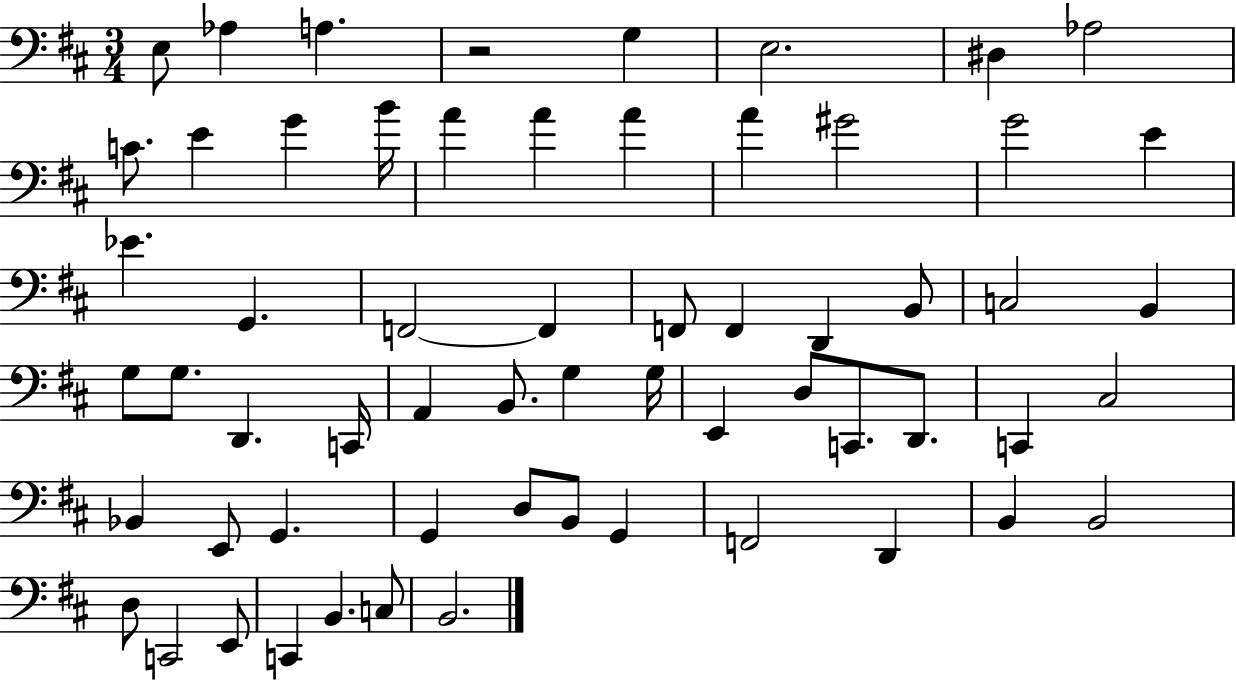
{
  \clef bass
  \numericTimeSignature
  \time 3/4
  \key d \major
  e8 aes4 a4. | r2 g4 | e2. | dis4 aes2 | \break c'8. e'4 g'4 b'16 | a'4 a'4 a'4 | a'4 gis'2 | g'2 e'4 | \break ees'4. g,4. | f,2~ f,4 | f,8 f,4 d,4 b,8 | c2 b,4 | \break g8 g8. d,4. c,16 | a,4 b,8. g4 g16 | e,4 d8 c,8. d,8. | c,4 cis2 | \break bes,4 e,8 g,4. | g,4 d8 b,8 g,4 | f,2 d,4 | b,4 b,2 | \break d8 c,2 e,8 | c,4 b,4. c8 | b,2. | \bar "|."
}